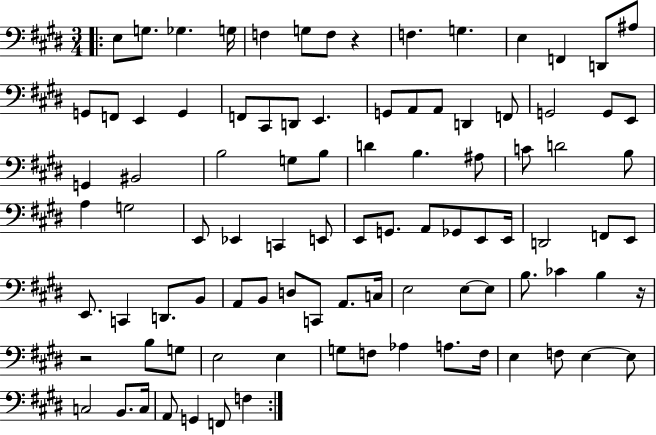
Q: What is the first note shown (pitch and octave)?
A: E3